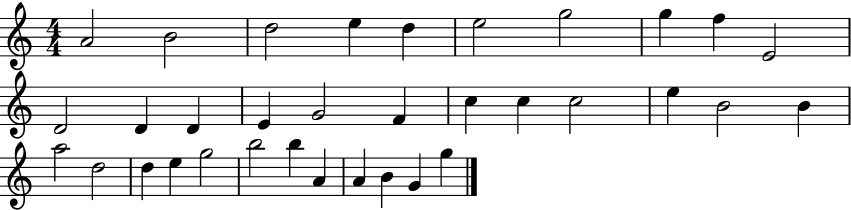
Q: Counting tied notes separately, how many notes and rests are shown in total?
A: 34